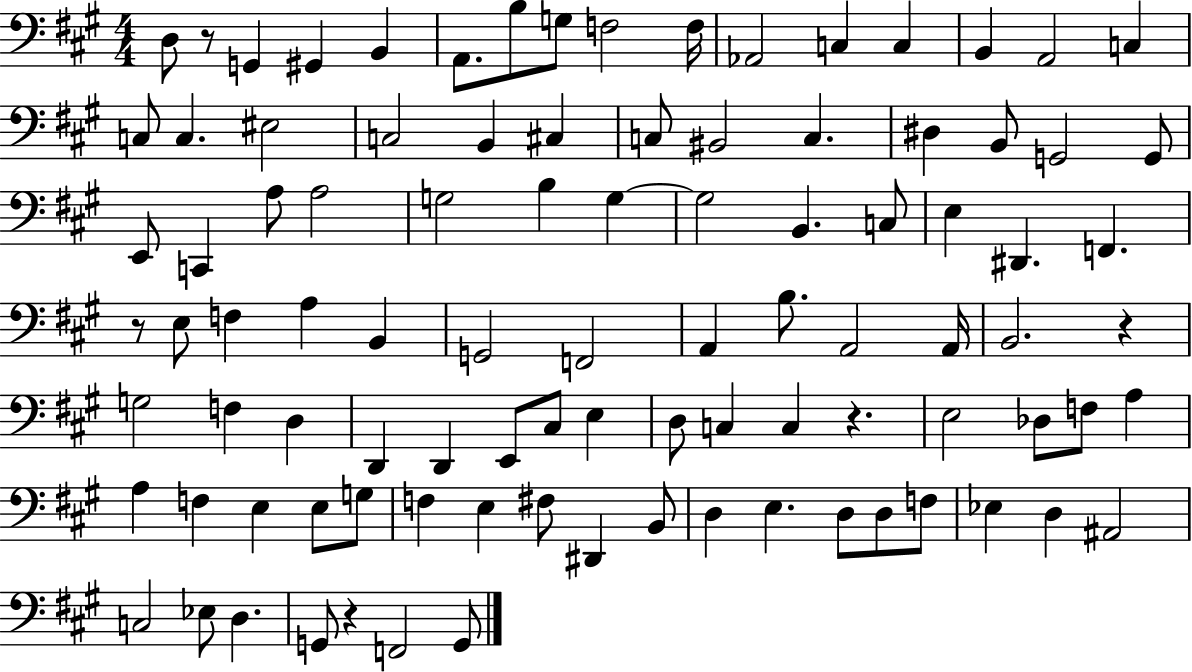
{
  \clef bass
  \numericTimeSignature
  \time 4/4
  \key a \major
  d8 r8 g,4 gis,4 b,4 | a,8. b8 g8 f2 f16 | aes,2 c4 c4 | b,4 a,2 c4 | \break c8 c4. eis2 | c2 b,4 cis4 | c8 bis,2 c4. | dis4 b,8 g,2 g,8 | \break e,8 c,4 a8 a2 | g2 b4 g4~ | g2 b,4. c8 | e4 dis,4. f,4. | \break r8 e8 f4 a4 b,4 | g,2 f,2 | a,4 b8. a,2 a,16 | b,2. r4 | \break g2 f4 d4 | d,4 d,4 e,8 cis8 e4 | d8 c4 c4 r4. | e2 des8 f8 a4 | \break a4 f4 e4 e8 g8 | f4 e4 fis8 dis,4 b,8 | d4 e4. d8 d8 f8 | ees4 d4 ais,2 | \break c2 ees8 d4. | g,8 r4 f,2 g,8 | \bar "|."
}